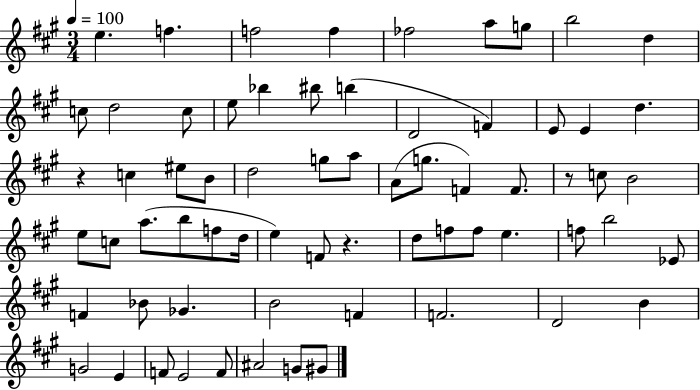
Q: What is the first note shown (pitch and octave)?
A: E5